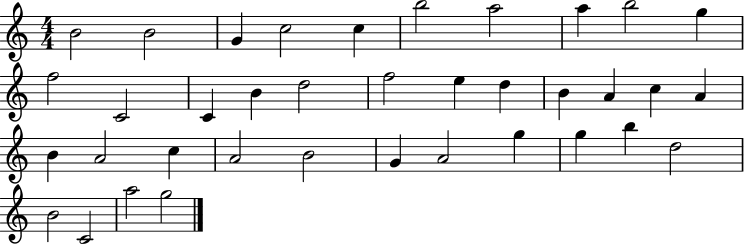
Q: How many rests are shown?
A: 0